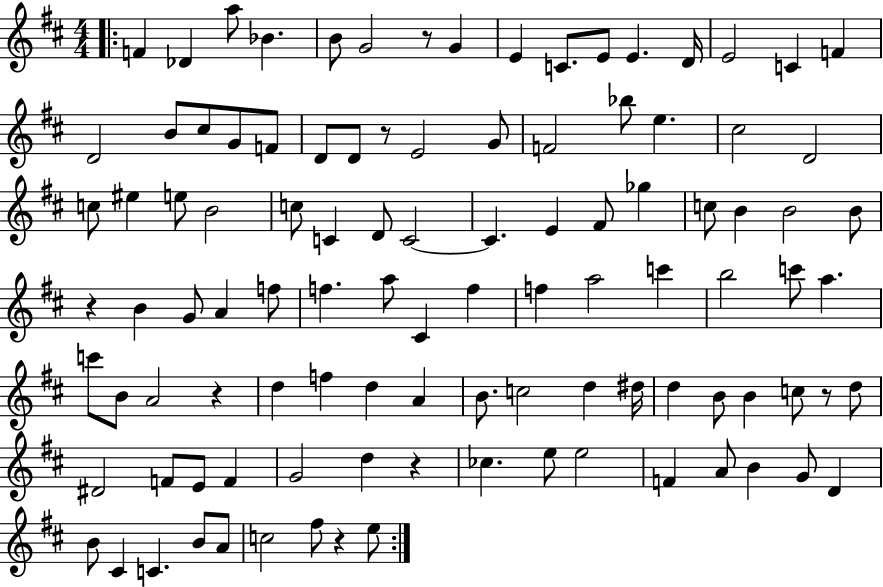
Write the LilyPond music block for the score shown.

{
  \clef treble
  \numericTimeSignature
  \time 4/4
  \key d \major
  \repeat volta 2 { \bar ".|:" f'4 des'4 a''8 bes'4. | b'8 g'2 r8 g'4 | e'4 c'8. e'8 e'4. d'16 | e'2 c'4 f'4 | \break d'2 b'8 cis''8 g'8 f'8 | d'8 d'8 r8 e'2 g'8 | f'2 bes''8 e''4. | cis''2 d'2 | \break c''8 eis''4 e''8 b'2 | c''8 c'4 d'8 c'2~ | c'4. e'4 fis'8 ges''4 | c''8 b'4 b'2 b'8 | \break r4 b'4 g'8 a'4 f''8 | f''4. a''8 cis'4 f''4 | f''4 a''2 c'''4 | b''2 c'''8 a''4. | \break c'''8 b'8 a'2 r4 | d''4 f''4 d''4 a'4 | b'8. c''2 d''4 dis''16 | d''4 b'8 b'4 c''8 r8 d''8 | \break dis'2 f'8 e'8 f'4 | g'2 d''4 r4 | ces''4. e''8 e''2 | f'4 a'8 b'4 g'8 d'4 | \break b'8 cis'4 c'4. b'8 a'8 | c''2 fis''8 r4 e''8 | }
}